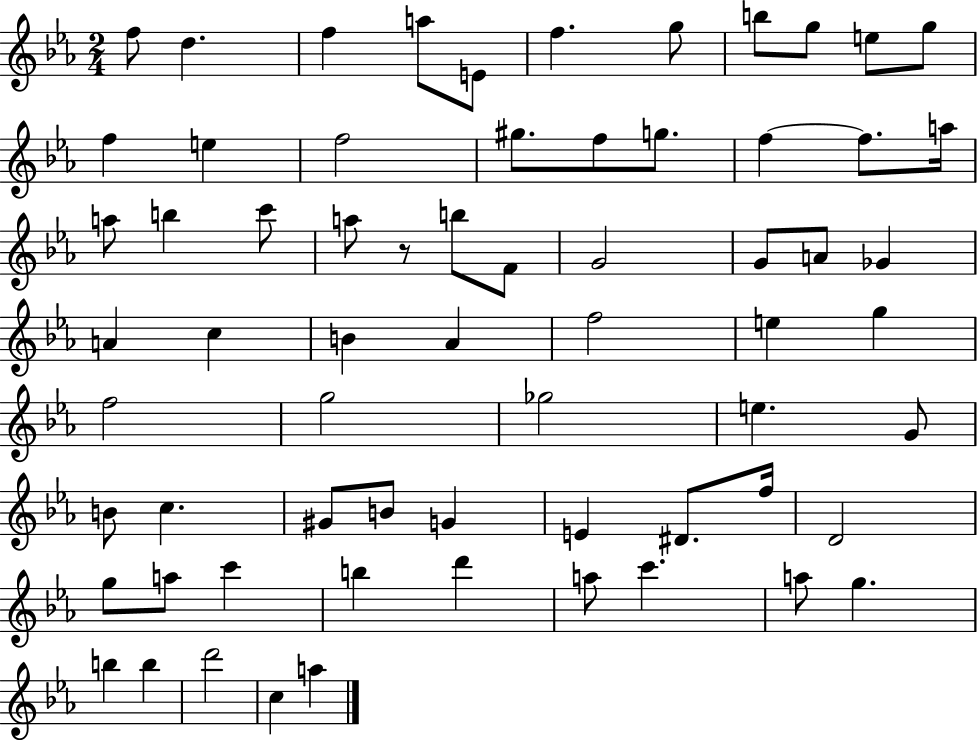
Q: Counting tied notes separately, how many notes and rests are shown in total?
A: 66